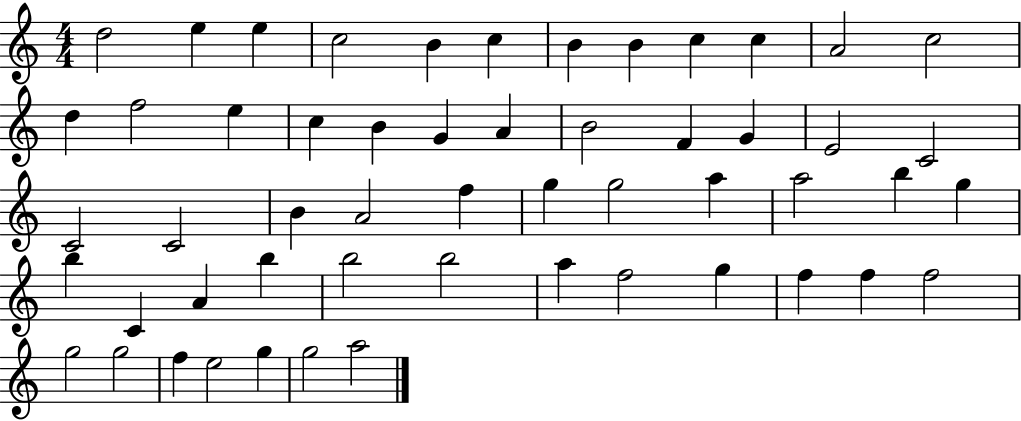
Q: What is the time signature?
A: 4/4